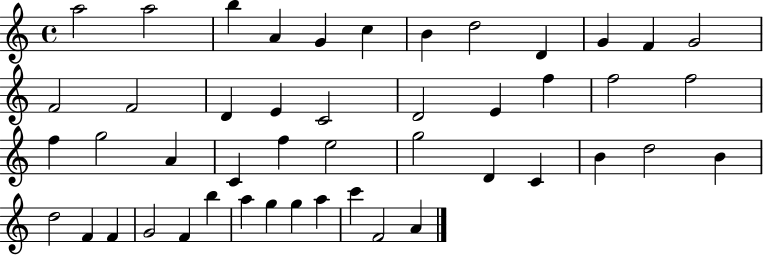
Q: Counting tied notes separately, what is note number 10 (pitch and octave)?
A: G4